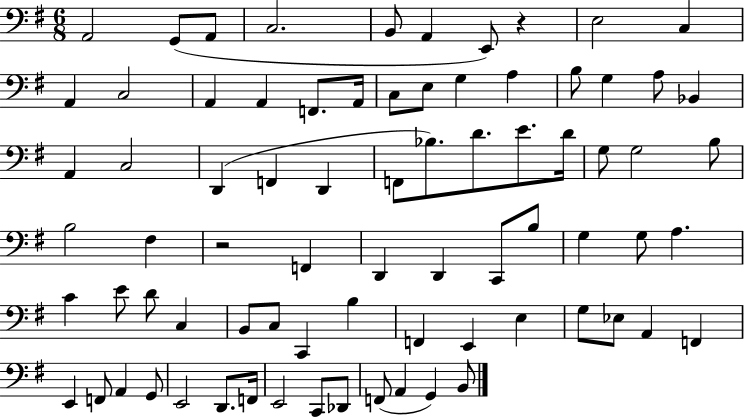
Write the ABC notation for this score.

X:1
T:
M:6/8
L:1/8
K:G clef=bass
A,,4 (G,, A,, | C,6 | B,, A,,2 E,,) z2 | E,4 C,2 |
A,,2 C,4 | A,,2 A,,2 =F,,3/2 A,,/2 | C, E, G,2 A,2 | B, G,2 A, _B,,2 |
A,,2 C,4 | (D,,2 =F,,2 D,,2 | =F,, _B,3/2) D3/2 E3/2 D/2 | G, G,4 B, |
B,4 F,2 | z4 =F,,2 | D,,2 D,,2 C,, B, | G,2 G, A,3 |
C2 E D C,2 | B,, C, C,,2 B,2 | =F,,2 E,,2 E,2 | G, _E, A,,2 =F,,2 |
E,,2 =F,, A,,2 G,, | E,,4 D,,3/2 =F,,/2 | E,,4 C,, _D,, | (=F,, A,,2 G,,2) B,, |]